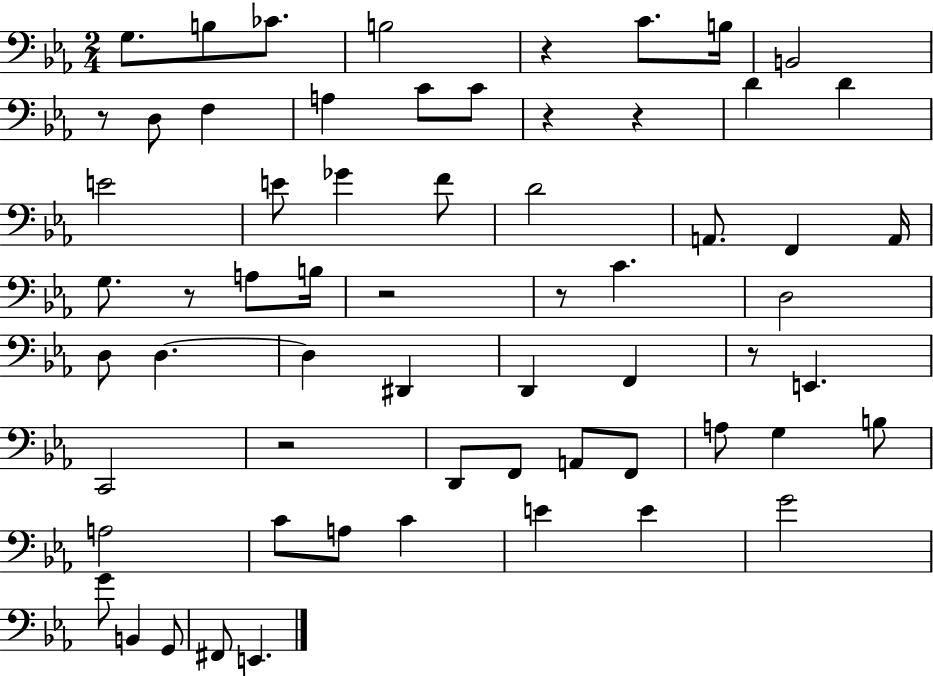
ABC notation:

X:1
T:
M:2/4
L:1/8
K:Eb clef=bass
G,3/2 =B, _C3/2 | =B,4 | z2 C3/2 =B,/2 | =B,,4 |
z D, F,2 | =A,2 C C | z2 z2 | D2 D2 |
=E4 | =E _G2 F | D4 | =A,,3/2 F,,2 =A,,/2 |
G,3/2 z =A, =B,/2 | z4 | z C3 | D,4 |
D, D,3- | D,2 ^D,,2 | D,,2 F,,2 | z =E,,3 |
C,,4 | z4 | D,, F,, =A,, F,, | =A, G,2 =B, |
=A,4 | C =A, C2 | =E2 =E2 | G4 |
G =B,,2 G,, | ^F,, =E,,3 |]